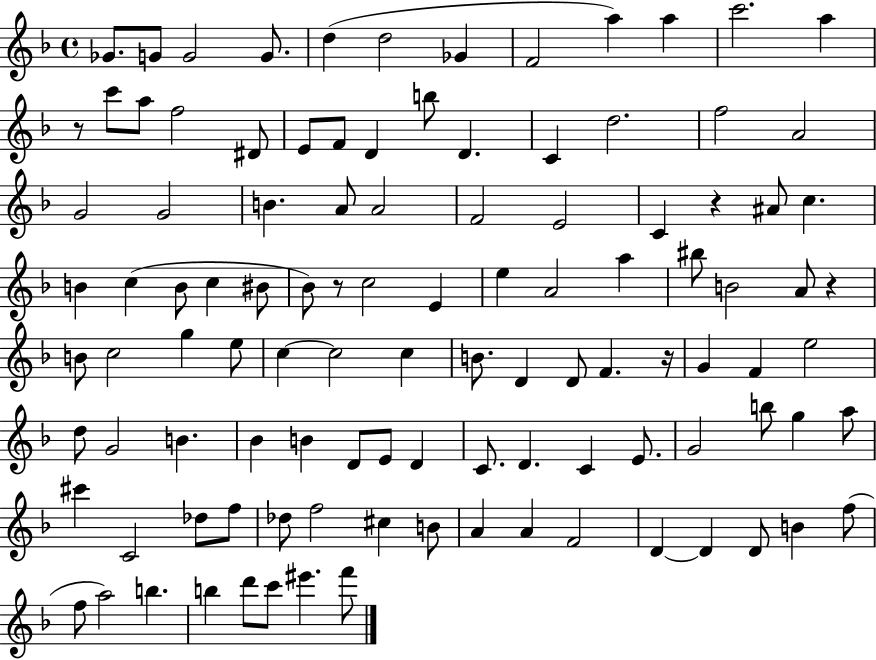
Gb4/e. G4/e G4/h G4/e. D5/q D5/h Gb4/q F4/h A5/q A5/q C6/h. A5/q R/e C6/e A5/e F5/h D#4/e E4/e F4/e D4/q B5/e D4/q. C4/q D5/h. F5/h A4/h G4/h G4/h B4/q. A4/e A4/h F4/h E4/h C4/q R/q A#4/e C5/q. B4/q C5/q B4/e C5/q B#4/e Bb4/e R/e C5/h E4/q E5/q A4/h A5/q B#5/e B4/h A4/e R/q B4/e C5/h G5/q E5/e C5/q C5/h C5/q B4/e. D4/q D4/e F4/q. R/s G4/q F4/q E5/h D5/e G4/h B4/q. Bb4/q B4/q D4/e E4/e D4/q C4/e. D4/q. C4/q E4/e. G4/h B5/e G5/q A5/e C#6/q C4/h Db5/e F5/e Db5/e F5/h C#5/q B4/e A4/q A4/q F4/h D4/q D4/q D4/e B4/q F5/e F5/e A5/h B5/q. B5/q D6/e C6/e E#6/q. F6/e